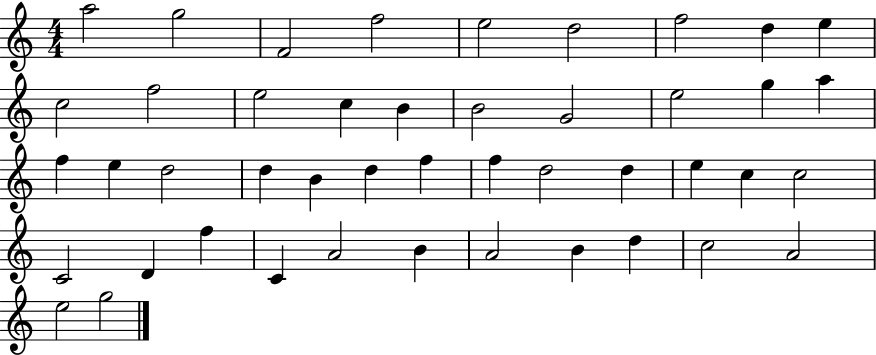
A5/h G5/h F4/h F5/h E5/h D5/h F5/h D5/q E5/q C5/h F5/h E5/h C5/q B4/q B4/h G4/h E5/h G5/q A5/q F5/q E5/q D5/h D5/q B4/q D5/q F5/q F5/q D5/h D5/q E5/q C5/q C5/h C4/h D4/q F5/q C4/q A4/h B4/q A4/h B4/q D5/q C5/h A4/h E5/h G5/h